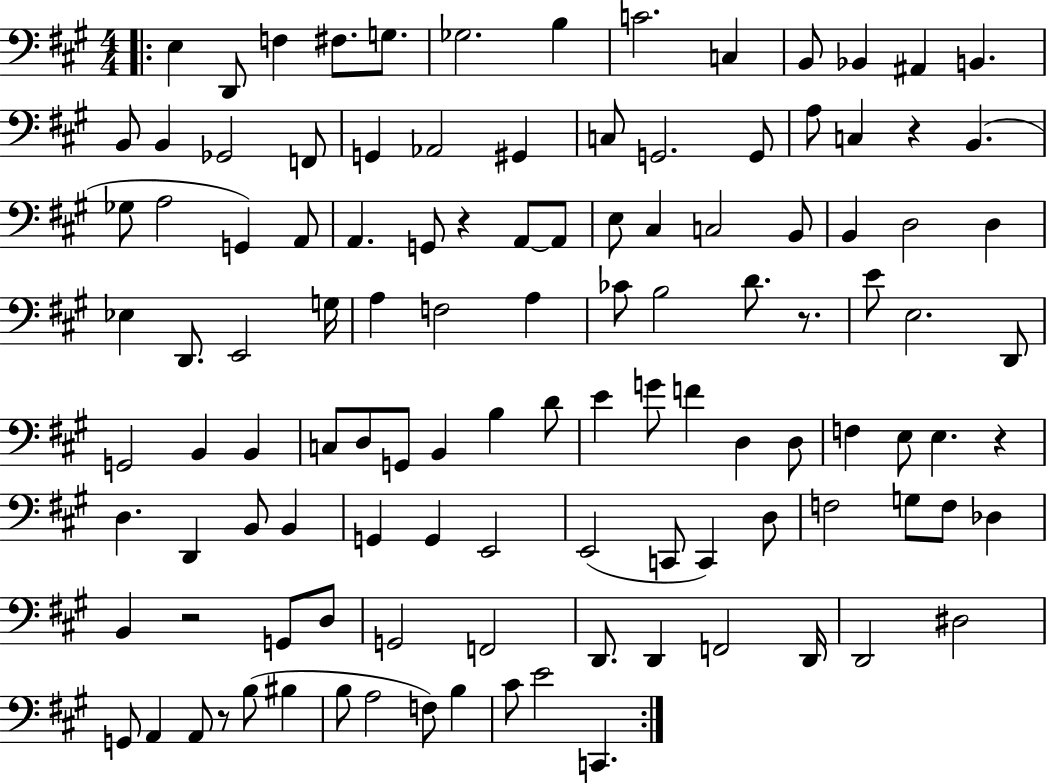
E3/q D2/e F3/q F#3/e. G3/e. Gb3/h. B3/q C4/h. C3/q B2/e Bb2/q A#2/q B2/q. B2/e B2/q Gb2/h F2/e G2/q Ab2/h G#2/q C3/e G2/h. G2/e A3/e C3/q R/q B2/q. Gb3/e A3/h G2/q A2/e A2/q. G2/e R/q A2/e A2/e E3/e C#3/q C3/h B2/e B2/q D3/h D3/q Eb3/q D2/e. E2/h G3/s A3/q F3/h A3/q Cb4/e B3/h D4/e. R/e. E4/e E3/h. D2/e G2/h B2/q B2/q C3/e D3/e G2/e B2/q B3/q D4/e E4/q G4/e F4/q D3/q D3/e F3/q E3/e E3/q. R/q D3/q. D2/q B2/e B2/q G2/q G2/q E2/h E2/h C2/e C2/q D3/e F3/h G3/e F3/e Db3/q B2/q R/h G2/e D3/e G2/h F2/h D2/e. D2/q F2/h D2/s D2/h D#3/h G2/e A2/q A2/e R/e B3/e B#3/q B3/e A3/h F3/e B3/q C#4/e E4/h C2/q.